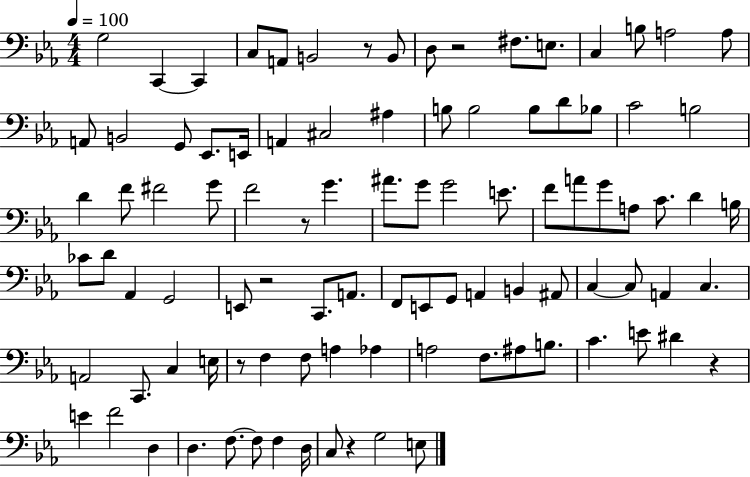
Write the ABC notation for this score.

X:1
T:
M:4/4
L:1/8
Q:1/4=100
K:Eb clef=bass
G,4 C,,2- C,,2 | C, =A,, =B,,4 z =B,, | D, z4 ^F,3/2 =E,3/2 | C,2 =B, =A,4 =A, |
=A,, =B,,4 G,, E,,3/2 =E,,/2 | =A,,2 ^C,4 ^A,2 | =B, =B,4 =B, D _B, | C4 =B,4 |
D2 F ^F4 G | F4 z G3 | ^A3/2 G G4 =E3/2 | F =A G =A, C3/2 D2 =B,/2 |
_C D A,,2 G,,4 | =E,, z4 C,,3/2 =A,,3/2 | F,, =E,, G,, =A,,2 =B,,2 ^A,, | C,2- C, =A,,2 C,3 |
=A,,4 C,,3/2 C,2 =E,/2 | z F,2 F, =A,2 _A,2 | =A,4 F,3/2 ^A, =B,3/2 | C3 =E ^D2 z2 |
=E2 F4 D,2 | D,3 F,3/2- F, F,2 D,/2 | C, z2 G,4 =E, |]